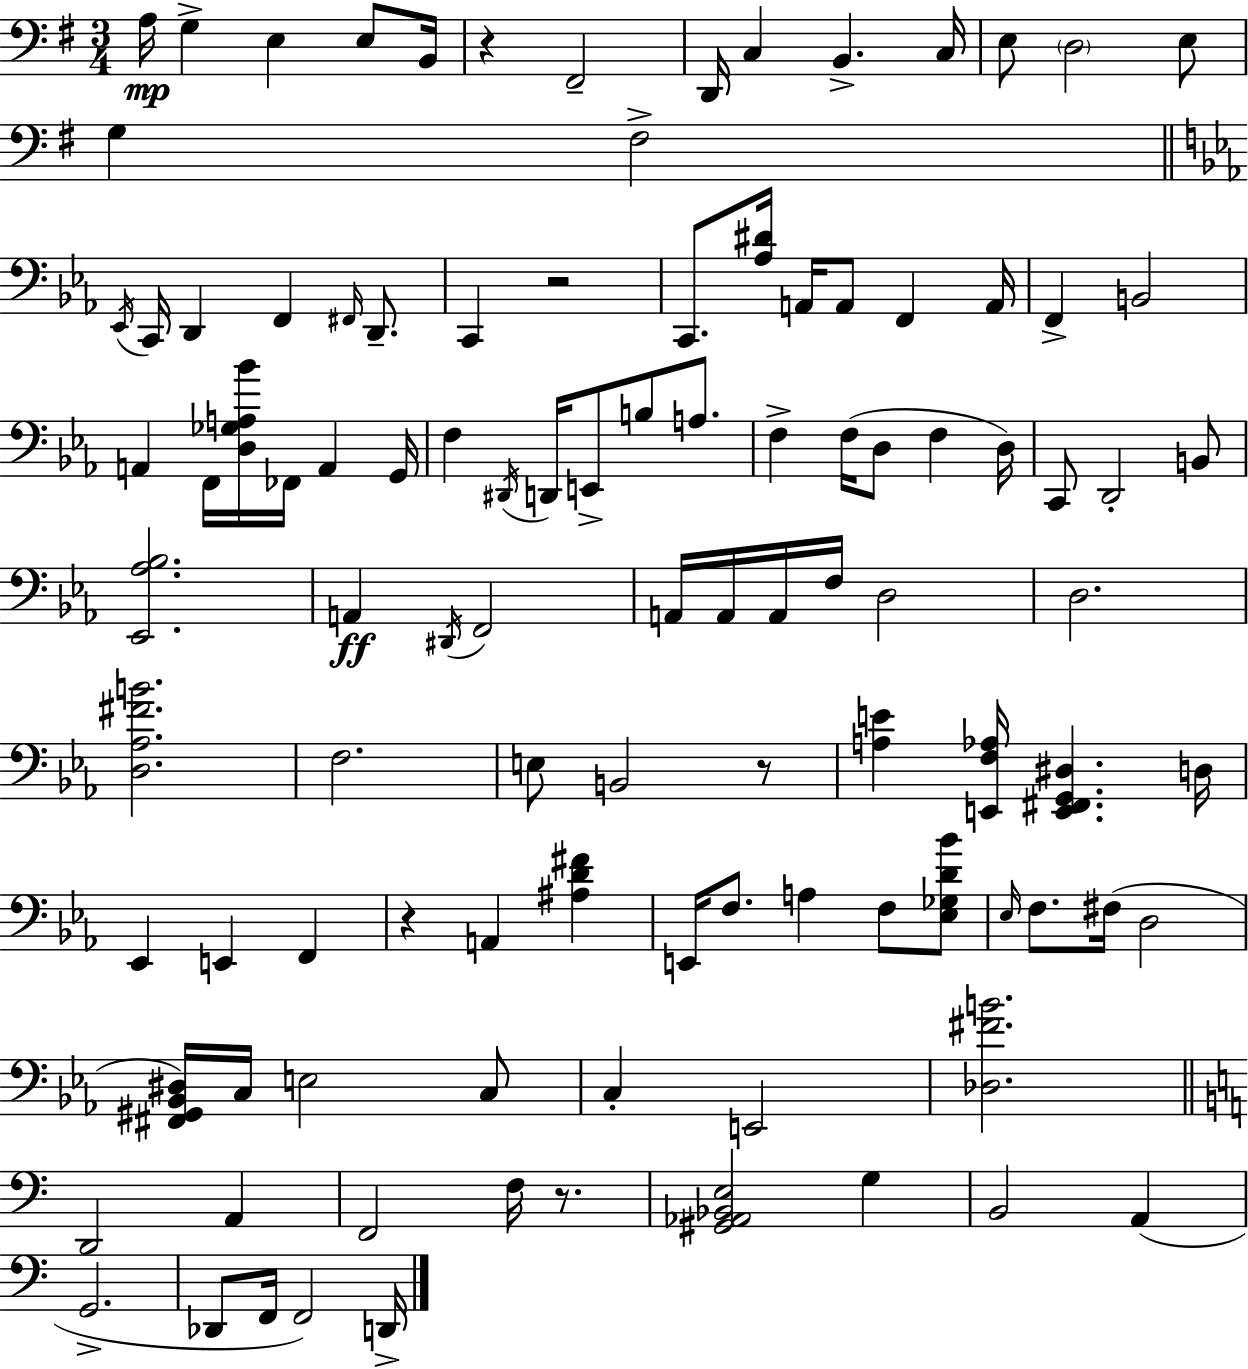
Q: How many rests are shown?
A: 5